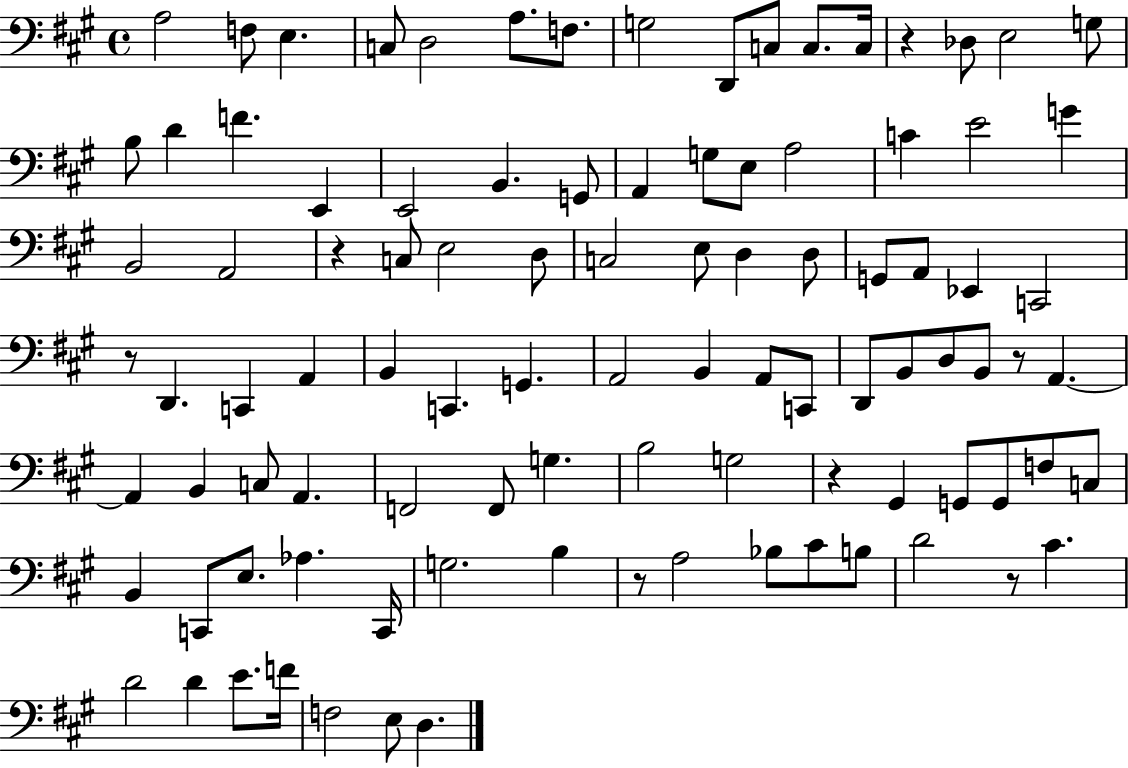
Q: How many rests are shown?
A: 7